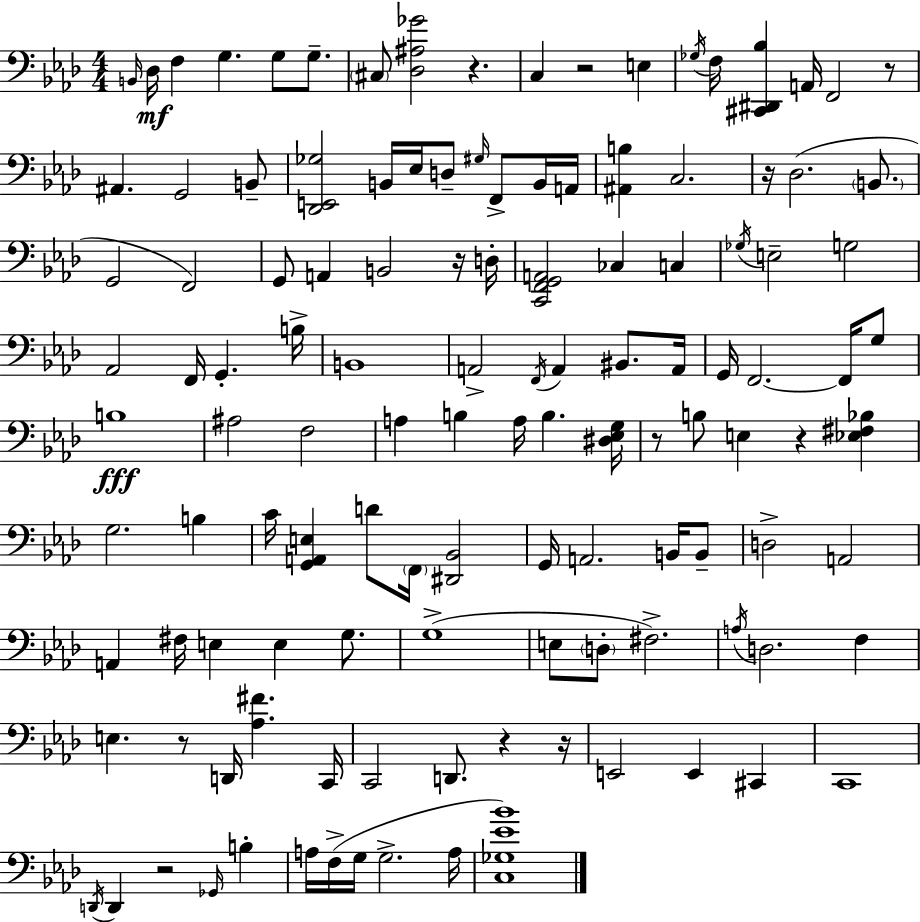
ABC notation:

X:1
T:
M:4/4
L:1/8
K:Ab clef=bass
{=B,,/2} !mf!D,/2 F,2 G,3 G, !tenuto!G,3/2 | ^C, [D,^A,_G]4 z3 | C,2 z4 =E,2 | {/_G,/2} F,/2 [^C,,^D,,B,]2 =A,,/2 F,,4 z |
^A,,3 G,,4 !tenuto!=B,, | [D,,=E,,_G,]4 =B,,/2 _E,/2 !tenuto!=D, {^G,/2} !accent!F,, =B,,/2 =A,,/2 | [^A,,=B,]2 C,6 | z/2 (D,6 =B,,3/2 |
G,,4 F,,4) | G,, =A,,2 =B,,4 z/2 .=D,/2 | [C,,F,,G,,=A,,]4 _C,2 =C,2 | {/_G,/2} !tenuto!=E,4 =G,4 |
A,,4 F,,/2 .G,,3 !accent!=B,/2 | =B,,8 | !accent!=A,,4 {/F,,/2} =A,,2 ^B,,3/2 =A,,/2 | G,,/2 F,,6- F,,/2 G, |
!fff!=B,8 | ^A,4 F,4 | =A,2 =B,2 =A,/2 =B,3 [^D,E,G,]/2 | z =B, =E,2 z2 [_E,^F,_B,]2 |
G,6 =B,2 | C/2 [G,,=A,,=E,]2 =D F,,/2 [^D,,B,,]4 | G,,/2 =A,,6 =B,,/2 !tenuto!=B,, | !accent!=D,4 =A,,4 |
=A,,2 ^F,/2 =E,2 =E,2 G,3/2 | (!accent!G,8 | =E, .=D, !accent!^F,6) | {/=A,/2} =D,6 F,2 |
=E,3 z =D,,/2 [A,^F]3 C,,/2 | C,,4 =D,,3/2 z2 z/2 | =E,,4 =E,,2 ^C,,2 | C,,8 |
{/=D,,/2} =D,,2 z4 {_G,,/2} .=B,2 | =A,/2 (!accent!F,/2 G,/2 !accent!G,6 =A,/2 | [C,_G,EB]8) |]